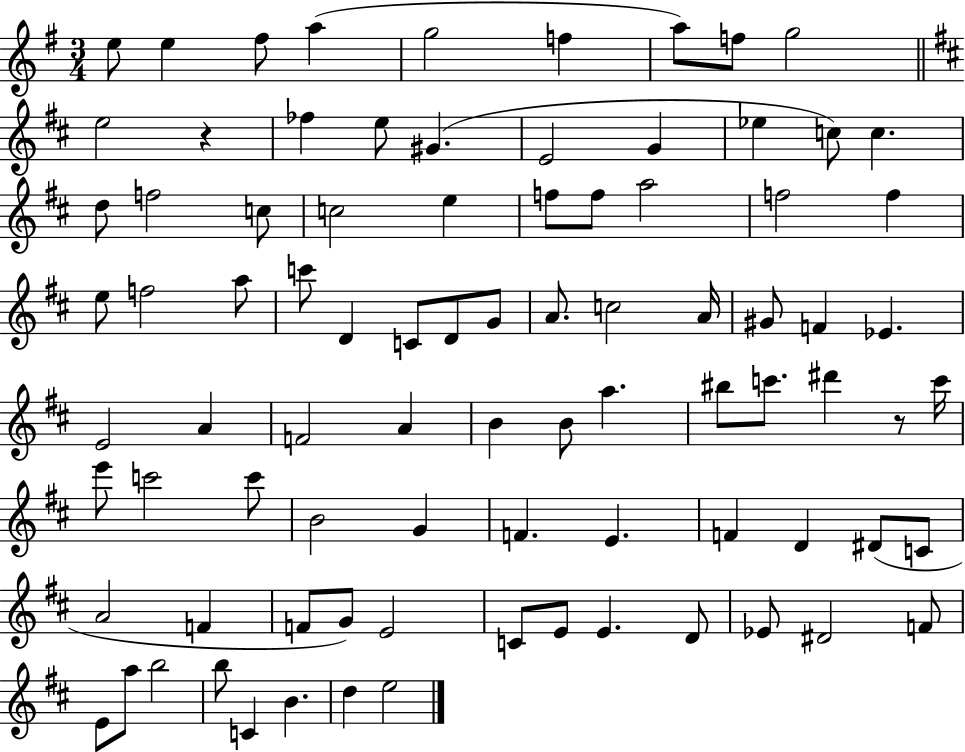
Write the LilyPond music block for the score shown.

{
  \clef treble
  \numericTimeSignature
  \time 3/4
  \key g \major
  e''8 e''4 fis''8 a''4( | g''2 f''4 | a''8) f''8 g''2 | \bar "||" \break \key d \major e''2 r4 | fes''4 e''8 gis'4.( | e'2 g'4 | ees''4 c''8) c''4. | \break d''8 f''2 c''8 | c''2 e''4 | f''8 f''8 a''2 | f''2 f''4 | \break e''8 f''2 a''8 | c'''8 d'4 c'8 d'8 g'8 | a'8. c''2 a'16 | gis'8 f'4 ees'4. | \break e'2 a'4 | f'2 a'4 | b'4 b'8 a''4. | bis''8 c'''8. dis'''4 r8 c'''16 | \break e'''8 c'''2 c'''8 | b'2 g'4 | f'4. e'4. | f'4 d'4 dis'8( c'8 | \break a'2 f'4 | f'8 g'8) e'2 | c'8 e'8 e'4. d'8 | ees'8 dis'2 f'8 | \break e'8 a''8 b''2 | b''8 c'4 b'4. | d''4 e''2 | \bar "|."
}